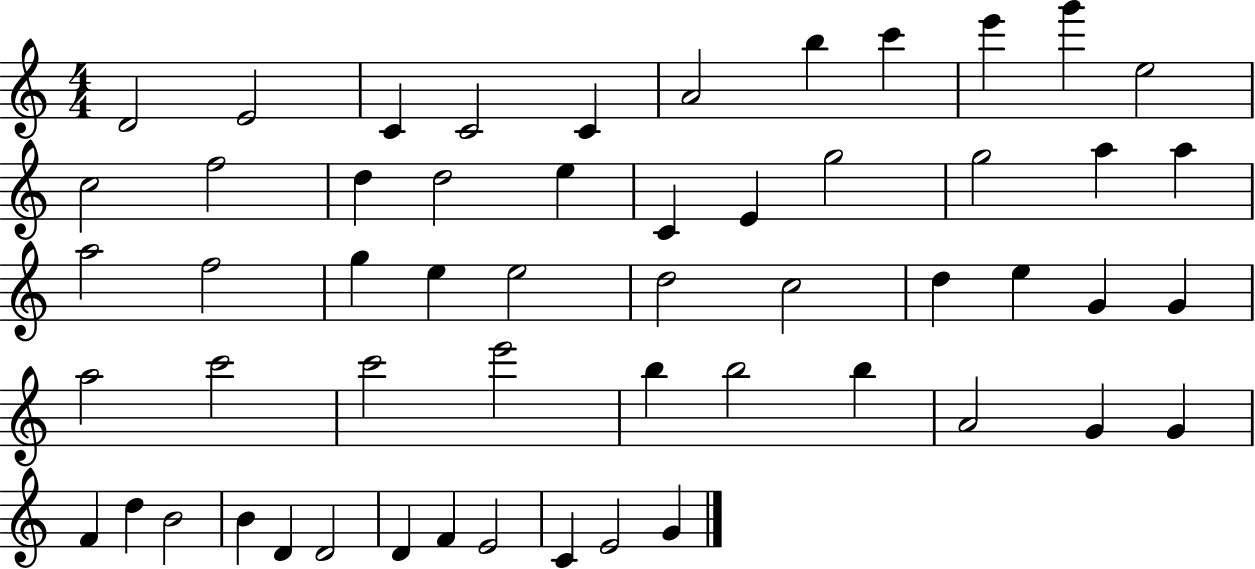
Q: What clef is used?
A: treble